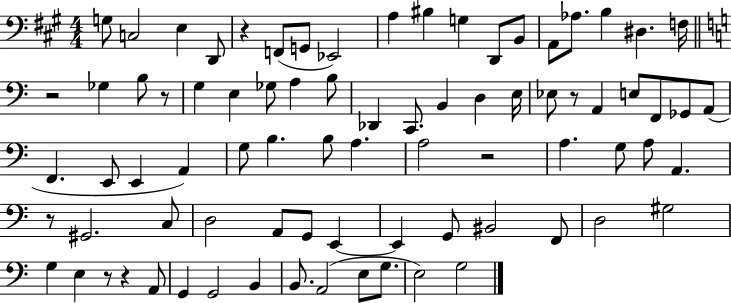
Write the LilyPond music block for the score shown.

{
  \clef bass
  \numericTimeSignature
  \time 4/4
  \key a \major
  g8 c2 e4 d,8 | r4 f,8( g,8 ees,2) | a4 bis4 g4 d,8 b,8 | a,8 aes8. b4 dis4. f16 | \break \bar "||" \break \key a \minor r2 ges4 b8 r8 | g4 e4 ges8 a4 b8 | des,4 c,8. b,4 d4 e16 | ees8 r8 a,4 e8 f,8 ges,8 a,8( | \break f,4. e,8 e,4 a,4) | g8 b4. b8 a4. | a2 r2 | a4. g8 a8 a,4. | \break r8 gis,2. c8 | d2 a,8 g,8 e,4~ | e,4 g,8 bis,2 f,8 | d2 gis2 | \break g4 e4 r8 r4 a,8 | g,4 g,2 b,4 | b,8. a,2( e8 g8. | e2) g2 | \break \bar "|."
}